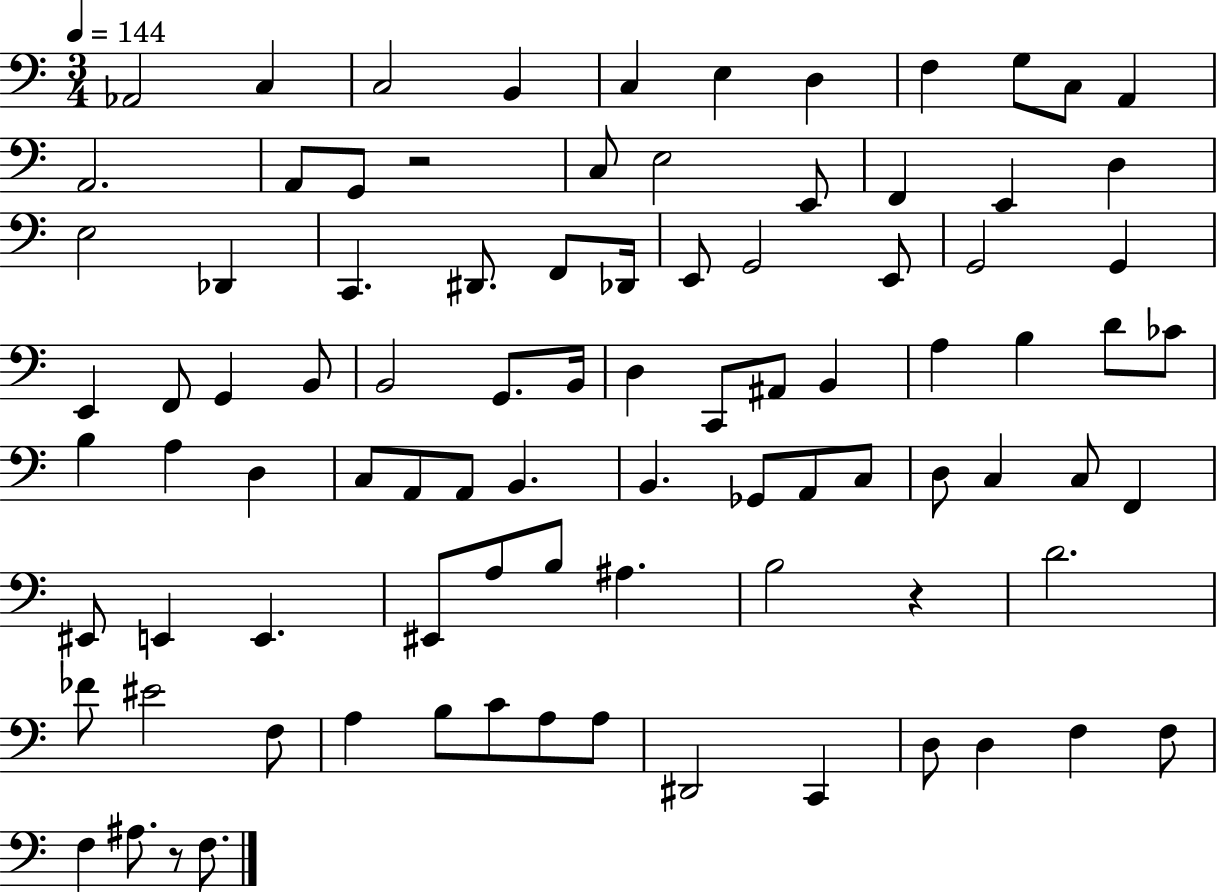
Ab2/h C3/q C3/h B2/q C3/q E3/q D3/q F3/q G3/e C3/e A2/q A2/h. A2/e G2/e R/h C3/e E3/h E2/e F2/q E2/q D3/q E3/h Db2/q C2/q. D#2/e. F2/e Db2/s E2/e G2/h E2/e G2/h G2/q E2/q F2/e G2/q B2/e B2/h G2/e. B2/s D3/q C2/e A#2/e B2/q A3/q B3/q D4/e Cb4/e B3/q A3/q D3/q C3/e A2/e A2/e B2/q. B2/q. Gb2/e A2/e C3/e D3/e C3/q C3/e F2/q E#2/e E2/q E2/q. E#2/e A3/e B3/e A#3/q. B3/h R/q D4/h. Fb4/e E#4/h F3/e A3/q B3/e C4/e A3/e A3/e D#2/h C2/q D3/e D3/q F3/q F3/e F3/q A#3/e. R/e F3/e.